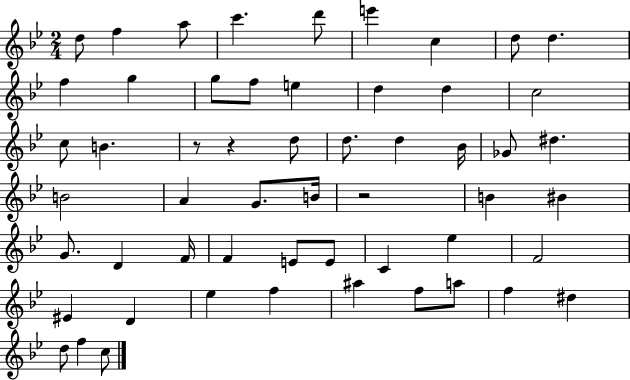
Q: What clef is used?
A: treble